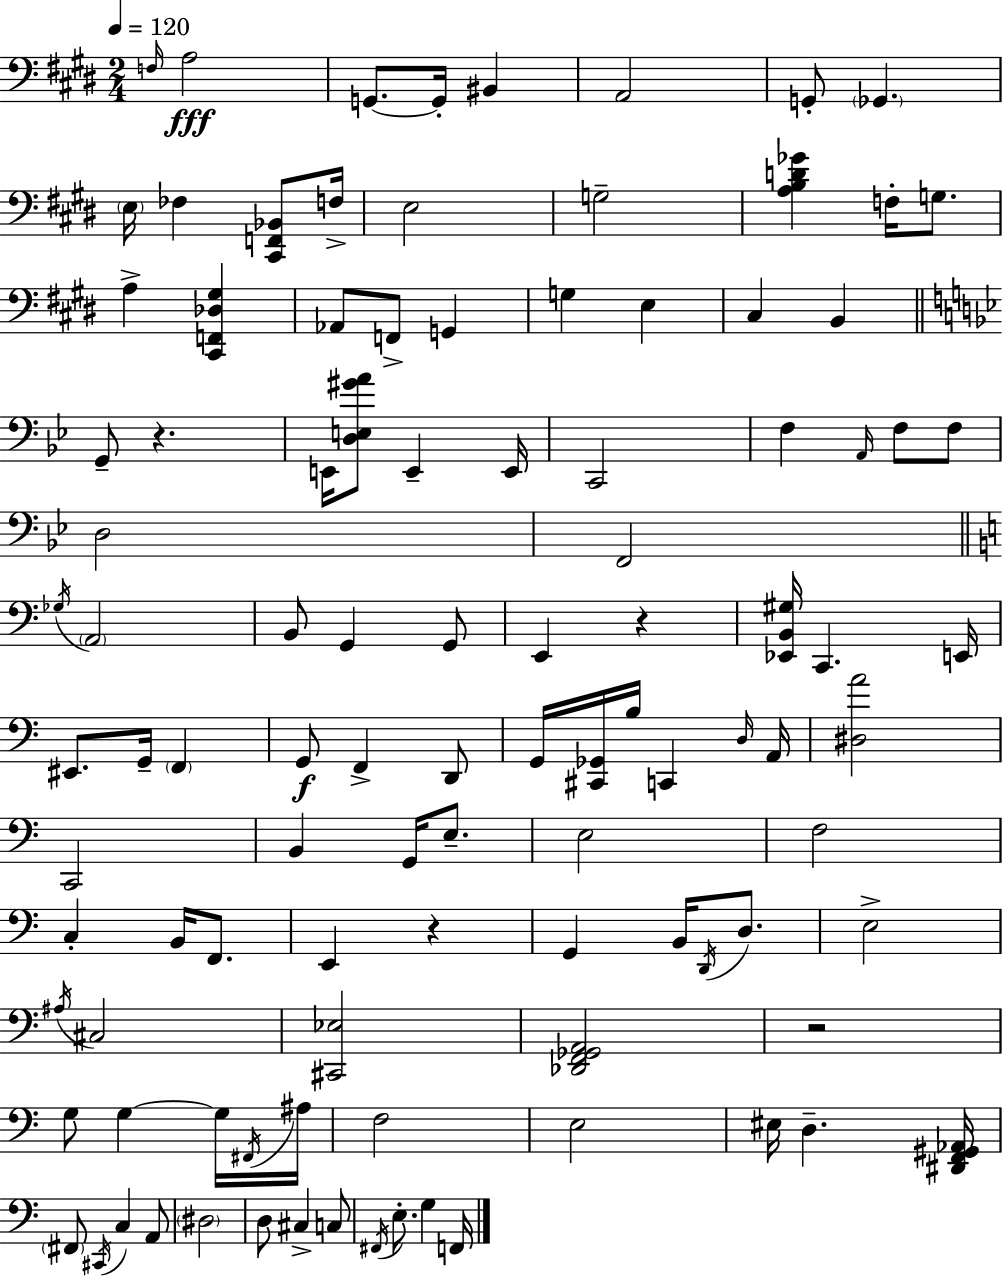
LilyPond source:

{
  \clef bass
  \numericTimeSignature
  \time 2/4
  \key e \major
  \tempo 4 = 120
  \grace { f16 }\fff a2 | g,8.~ g,16-. bis,4 | a,2 | g,8-. \parenthesize ges,4. | \break \parenthesize e16 fes4 <cis, f, bes,>8 f16-> | e2 | g2-- | <a b d' ges'>4 f16-. g8. | \break a4-> <cis, f, des gis>4 | aes,8 f,8-> g,4 | g4 e4 | cis4 b,4 | \break \bar "||" \break \key bes \major g,8-- r4. | e,16 <d e gis' a'>8 e,4-- e,16 | c,2 | f4 \grace { a,16 } f8 f8 | \break d2 | f,2 | \bar "||" \break \key c \major \acciaccatura { ges16 } \parenthesize a,2 | b,8 g,4 g,8 | e,4 r4 | <ees, b, gis>16 c,4. e,16 | \break eis,8. g,16-- \parenthesize f,4 | g,8\f f,4-> d,8 | g,16 <cis, ges,>16 b16 c,4 \grace { d16 } a,16 | <dis a'>2 | \break c,2 | b,4 g,16 e8.-- | e2 | f2 | \break c4-. b,16 f,8. | e,4 r4 | g,4 b,16 \acciaccatura { d,16 } d8. | e2-> | \break \acciaccatura { ais16 } cis2 | <cis, ees>2 | <des, f, ges, a,>2 | r2 | \break g8 g4~ g16 \acciaccatura { fis,16 } ais16 | f2 | e2 | eis16 d4.-- <dis, f, gis, aes,>16 | \break \parenthesize fis,8 \acciaccatura { cis,16 } c4 a,8 | \parenthesize dis2 | d8 cis4-> c8 | \acciaccatura { fis,16 } e8.-. g4 f,16 | \break \bar "|."
}